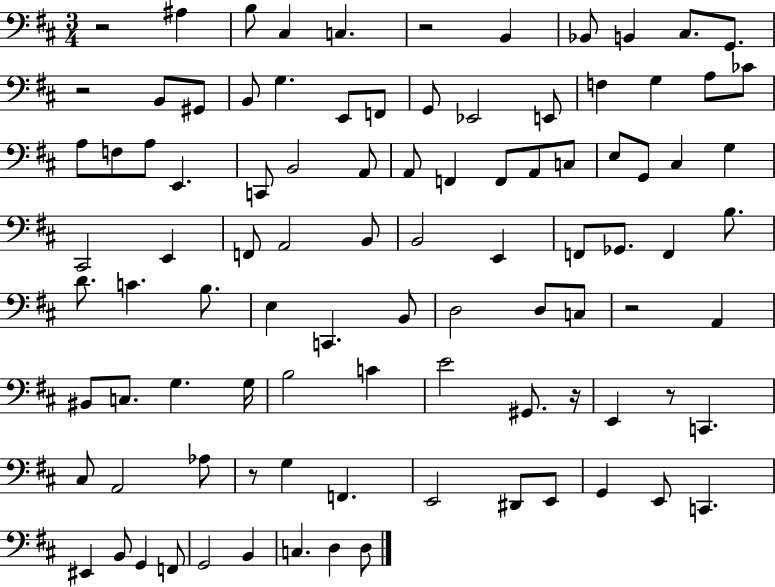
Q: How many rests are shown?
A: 7